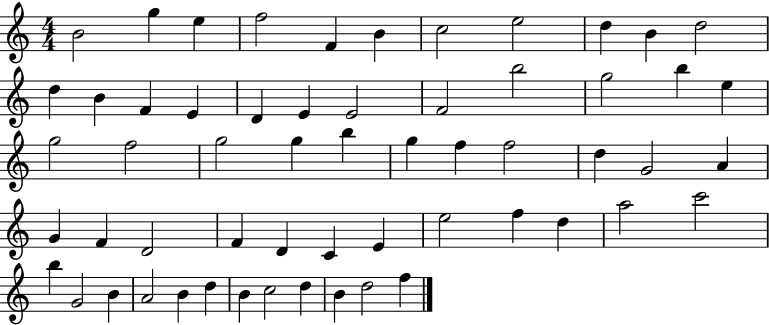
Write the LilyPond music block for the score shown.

{
  \clef treble
  \numericTimeSignature
  \time 4/4
  \key c \major
  b'2 g''4 e''4 | f''2 f'4 b'4 | c''2 e''2 | d''4 b'4 d''2 | \break d''4 b'4 f'4 e'4 | d'4 e'4 e'2 | f'2 b''2 | g''2 b''4 e''4 | \break g''2 f''2 | g''2 g''4 b''4 | g''4 f''4 f''2 | d''4 g'2 a'4 | \break g'4 f'4 d'2 | f'4 d'4 c'4 e'4 | e''2 f''4 d''4 | a''2 c'''2 | \break b''4 g'2 b'4 | a'2 b'4 d''4 | b'4 c''2 d''4 | b'4 d''2 f''4 | \break \bar "|."
}